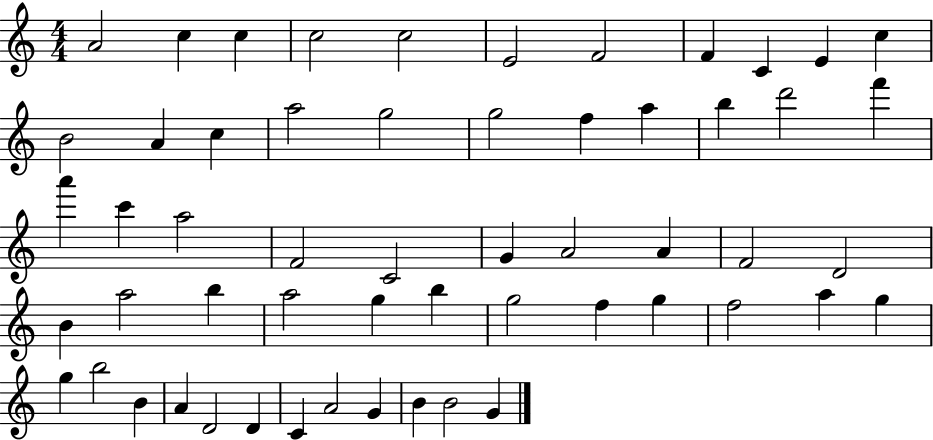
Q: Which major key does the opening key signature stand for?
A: C major